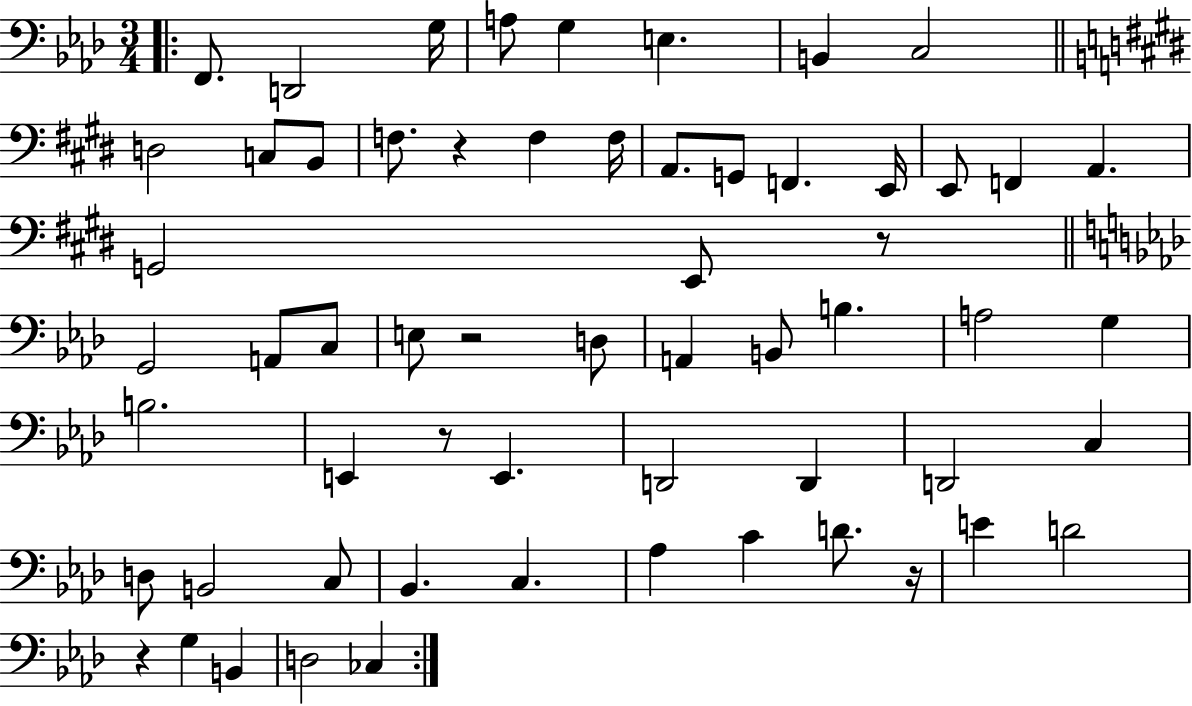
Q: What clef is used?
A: bass